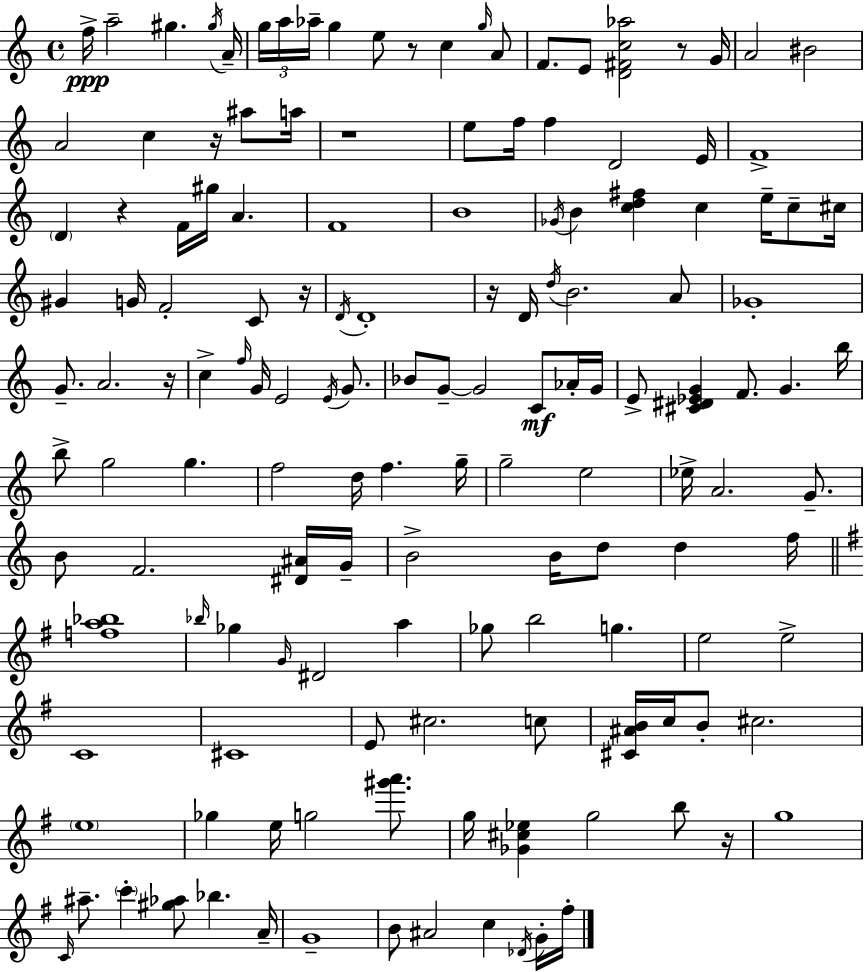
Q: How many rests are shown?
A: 9